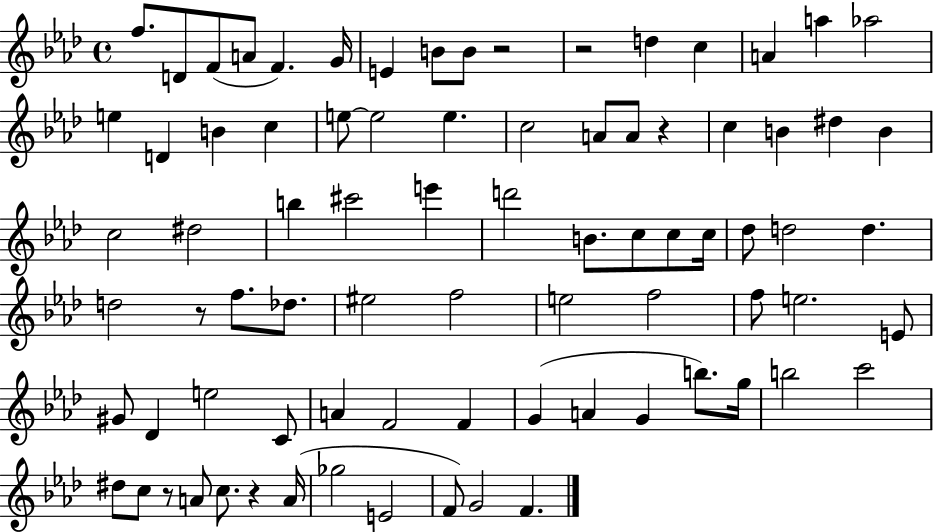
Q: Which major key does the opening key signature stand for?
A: Ab major